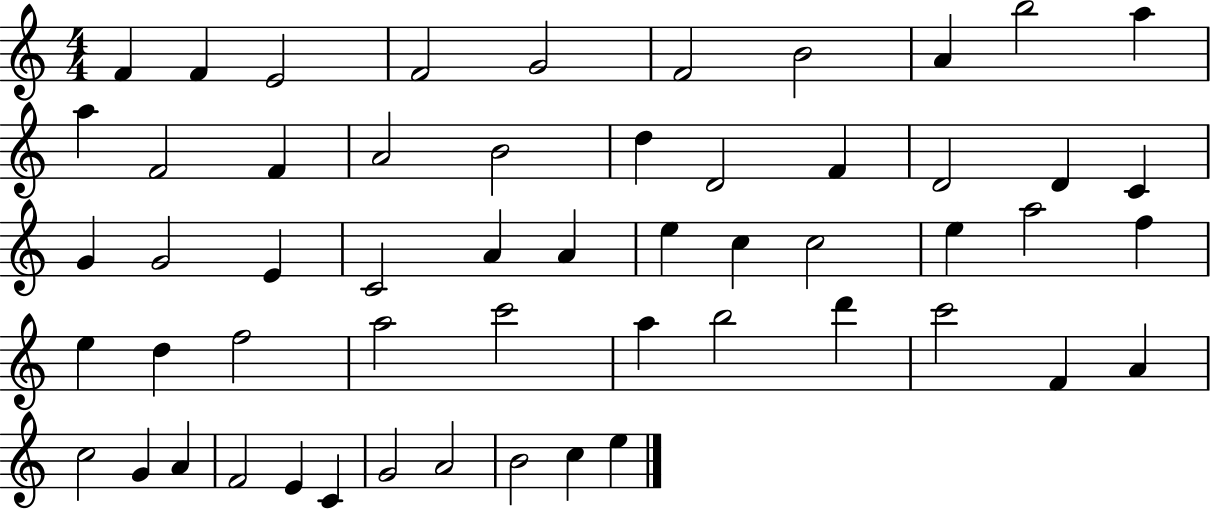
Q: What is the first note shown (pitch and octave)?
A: F4